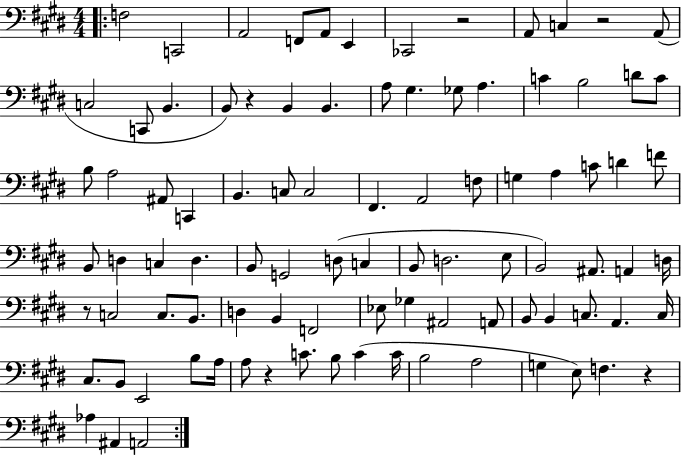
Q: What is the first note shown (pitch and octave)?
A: F3